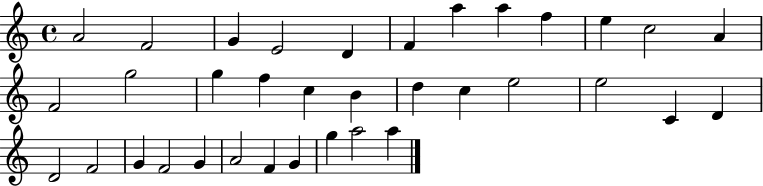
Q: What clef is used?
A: treble